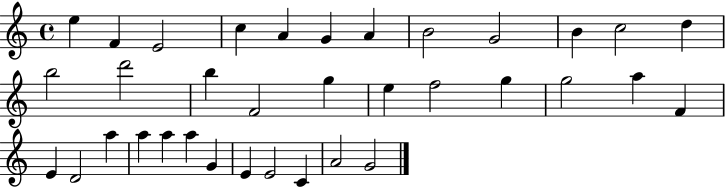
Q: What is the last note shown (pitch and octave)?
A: G4